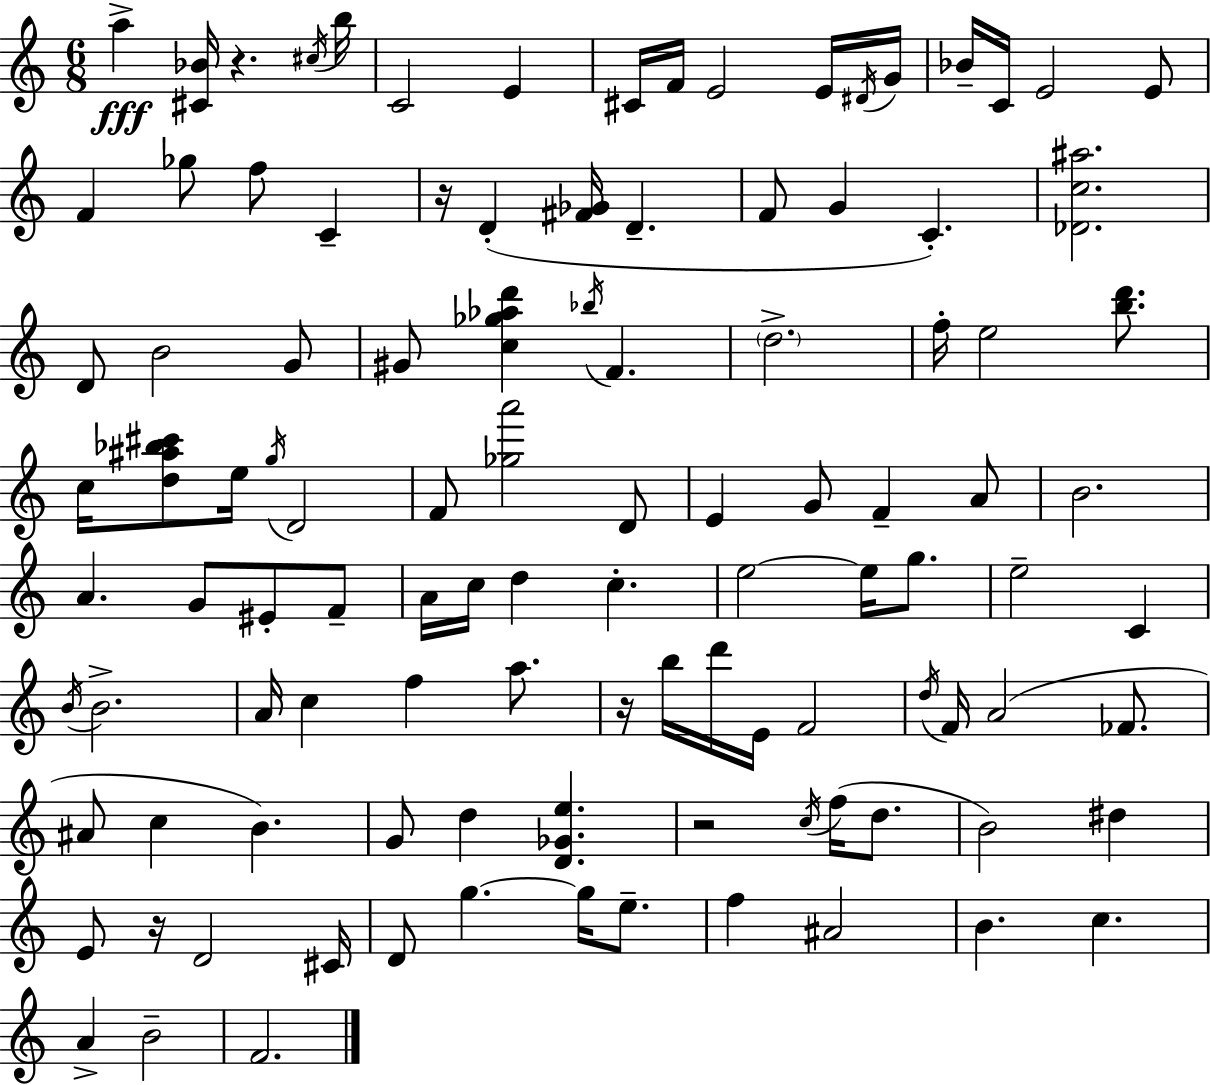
X:1
T:
M:6/8
L:1/8
K:C
!fff!!accent!a2 [^C_B]/2 z3 {/^c/2} =b/2 | C4 E2 | ^C/2 F/2 E4 E/2 {/^D/2} G/2 | !tenuto!_B/2 C/2 E4 E |
F2 _g f !tenuto!C2 | z/2 (.D2 [^F_G]/2 !tenuto!D3 | F G2 .C3) | [_Dc^a]6 |
D B4 G | ^G [c_g_ad']2 {/_b/2} F3 | !accent!d6 | .f/2 e4 [bd']3/2 |
c/2 [d^a_b^c'] e/2 {/g/2} D4 | F [_ga']4 D | E2 G !tenuto!F2 A | B6 |
A3 G .^E !tenuto!F | A/2 c/2 d2 .c3 | e4- e/2 g3/2 | !tenuto!e4 C2 |
{/B/2} !accent!B6 | A/2 c2 f2 a3/2 | z/2 b/2 d'/2 E/2 F4 | {/d/2} F/2 (A4 _F3/2 |
^A c2 B3) | G d2 [D_Ge]3 | z4 {/c/2} (f/2 d3/2 | B4) ^d2 |
E z/2 D4 ^C/2 | D g3- g/2 !tenuto!e3/2 | f2 ^A4 | B3 c3 |
!accent!A2 !tenuto!B4 | F6 |]